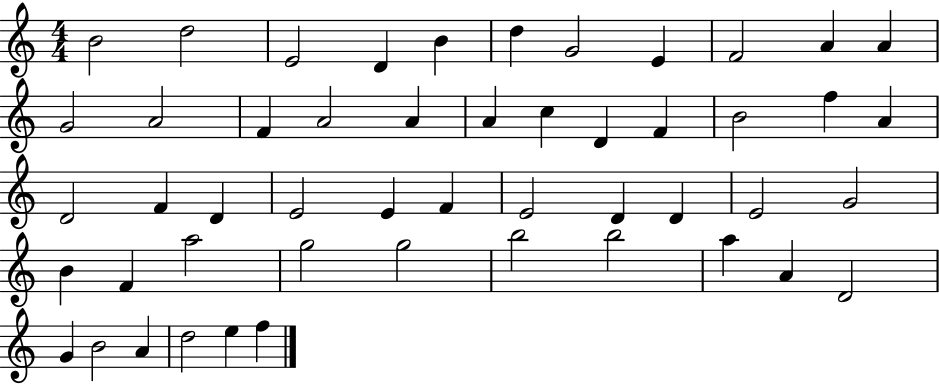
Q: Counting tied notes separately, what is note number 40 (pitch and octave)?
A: B5